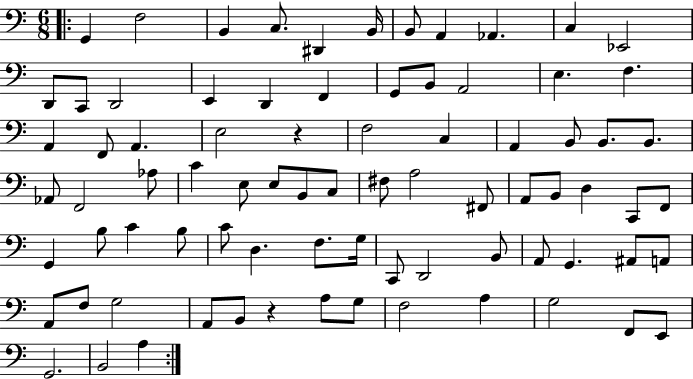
G2/q F3/h B2/q C3/e. D#2/q B2/s B2/e A2/q Ab2/q. C3/q Eb2/h D2/e C2/e D2/h E2/q D2/q F2/q G2/e B2/e A2/h E3/q. F3/q. A2/q F2/e A2/q. E3/h R/q F3/h C3/q A2/q B2/e B2/e. B2/e. Ab2/e F2/h Ab3/e C4/q E3/e E3/e B2/e C3/e F#3/e A3/h F#2/e A2/e B2/e D3/q C2/e F2/e G2/q B3/e C4/q B3/e C4/e D3/q. F3/e. G3/s C2/e D2/h B2/e A2/e G2/q. A#2/e A2/e A2/e F3/e G3/h A2/e B2/e R/q A3/e G3/e F3/h A3/q G3/h F2/e E2/e G2/h. B2/h A3/q